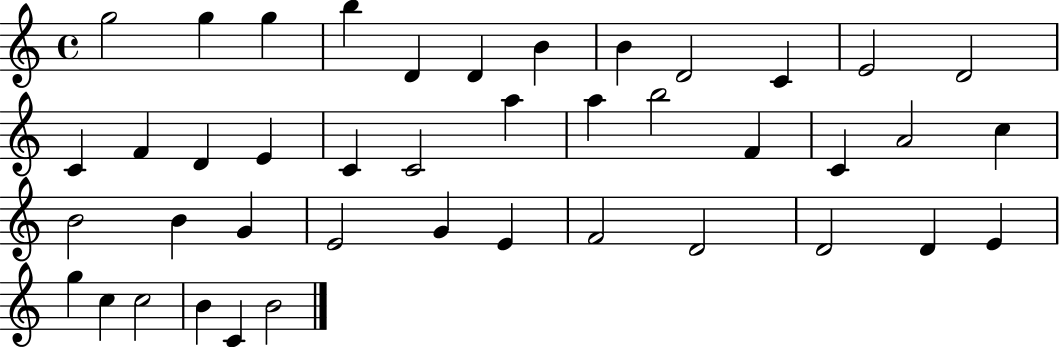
{
  \clef treble
  \time 4/4
  \defaultTimeSignature
  \key c \major
  g''2 g''4 g''4 | b''4 d'4 d'4 b'4 | b'4 d'2 c'4 | e'2 d'2 | \break c'4 f'4 d'4 e'4 | c'4 c'2 a''4 | a''4 b''2 f'4 | c'4 a'2 c''4 | \break b'2 b'4 g'4 | e'2 g'4 e'4 | f'2 d'2 | d'2 d'4 e'4 | \break g''4 c''4 c''2 | b'4 c'4 b'2 | \bar "|."
}